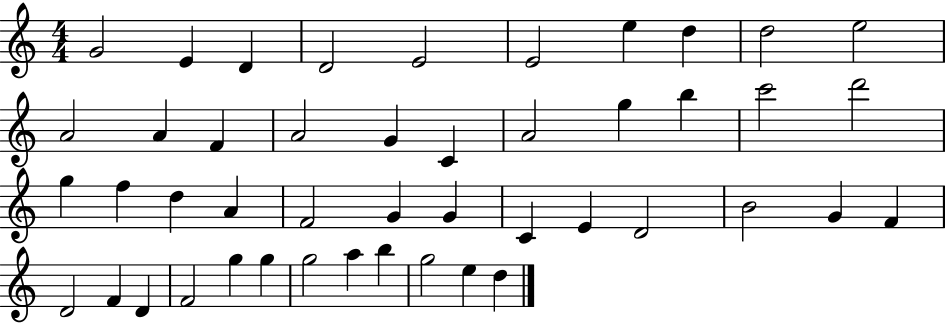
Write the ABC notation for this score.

X:1
T:
M:4/4
L:1/8
K:C
G4 E2 D2 | D4 E4 | E4 e2 d2 | d4 e4 |
A4 A2 F2 | A4 G2 C2 | A4 g2 b2 | c'4 d'4 |
g2 f2 d2 A2 | F4 G2 G2 | C2 E2 D4 | B4 G2 F2 |
D4 F2 D2 | F4 g2 g2 | g4 a2 b2 | g4 e2 d2 |]